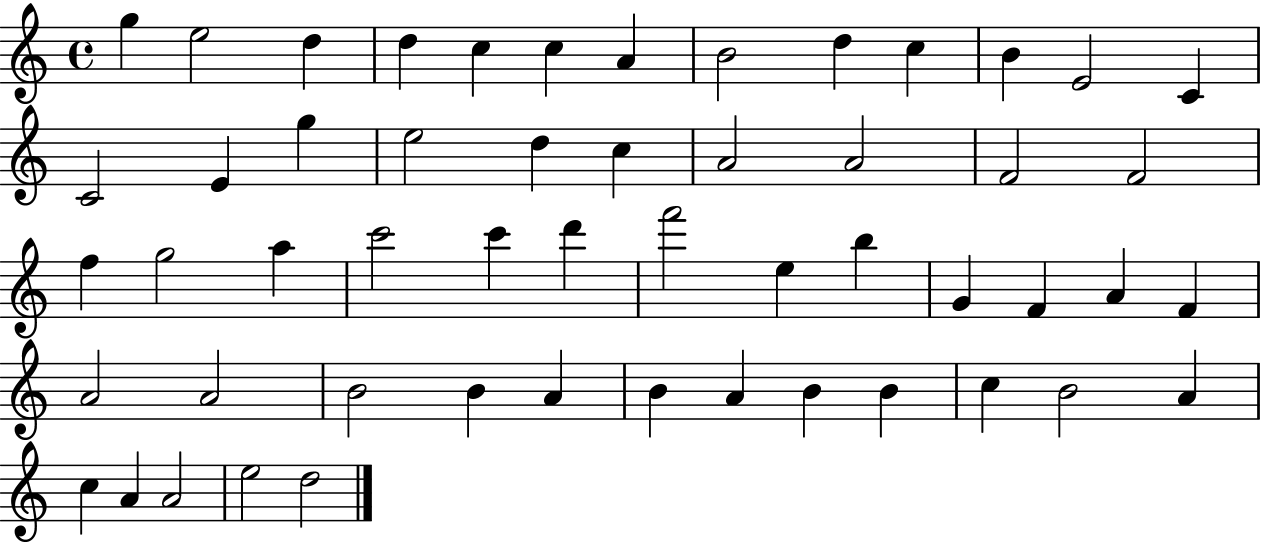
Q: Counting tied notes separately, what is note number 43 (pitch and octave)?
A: A4